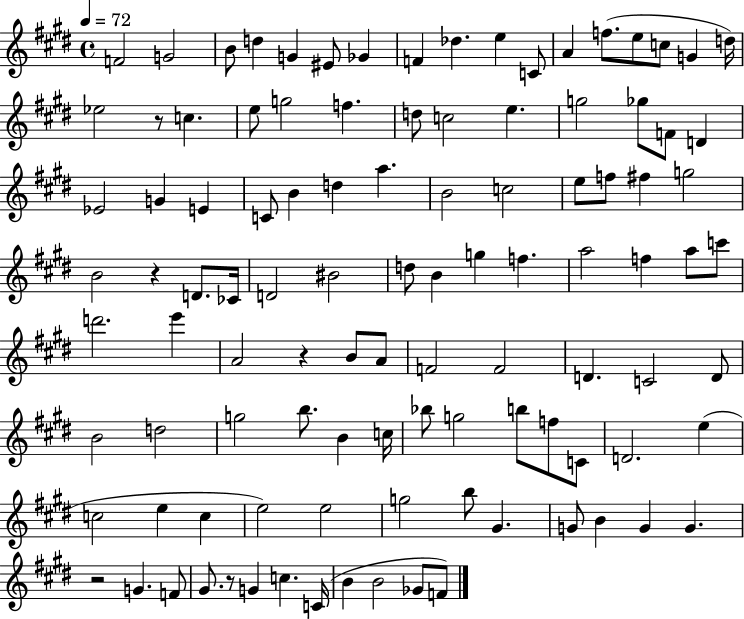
X:1
T:
M:C
L:1/8
Q:1/4=72
K:E
=F4 =G4 | B =d2 =G2 ^E _G2 | =F2 _d3 e2 =C | A2 (=f3/2 e =c =G2 =d/2) |
_e4 z =c3 | e =g4 =f3 | =d =c4 e3 | =g4 _g =F =D2 |
_E4 =G2 =E2 | =C B2 =d2 a3 | B4 =c4 | e =f ^f2 =g4 |
B4 z2 =D3/2 _C/2 | =D4 ^B4 | =d B2 =g2 =f3 | a4 =f2 a =c' |
=d'6 e'2 | A4 z2 B A | =F4 =F4 | =D3 =C4 =D |
B4 =d4 | =g4 b3/2 B2 =c/2 | _b =g4 =b =f =C | =D6 (e2 |
=c4 e2 =c2 | e4) e4 | =g4 b ^G3 | =G B2 =G2 =G3 |
z4 =G3 =F | G3/2 z =G2 =c3 (=C/2 | B2 B4 _G =F) |]